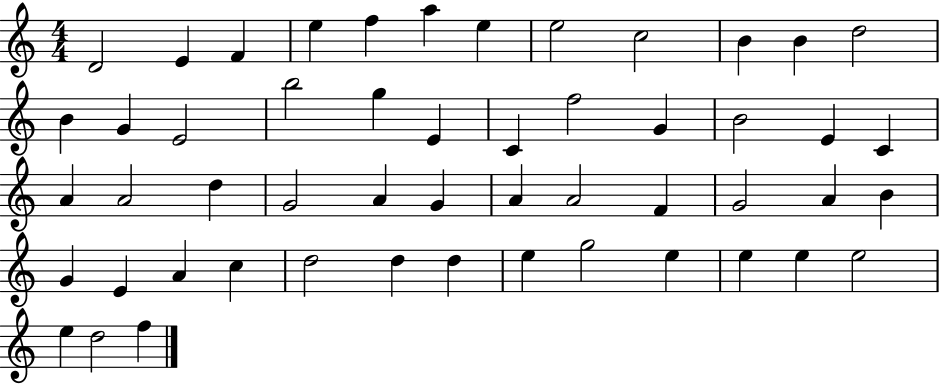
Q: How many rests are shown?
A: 0